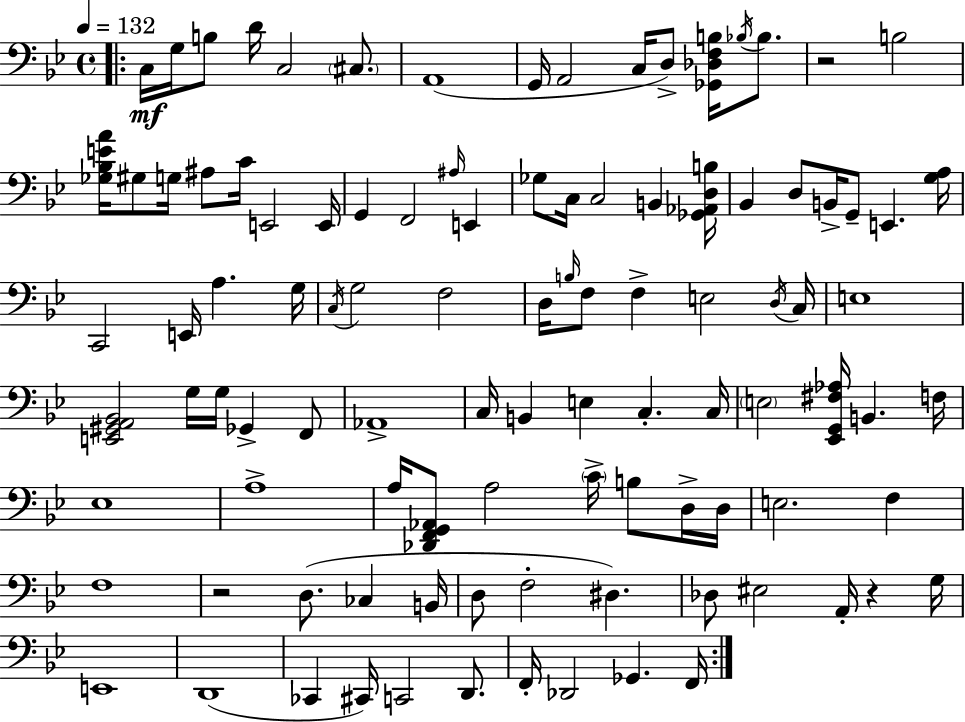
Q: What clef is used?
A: bass